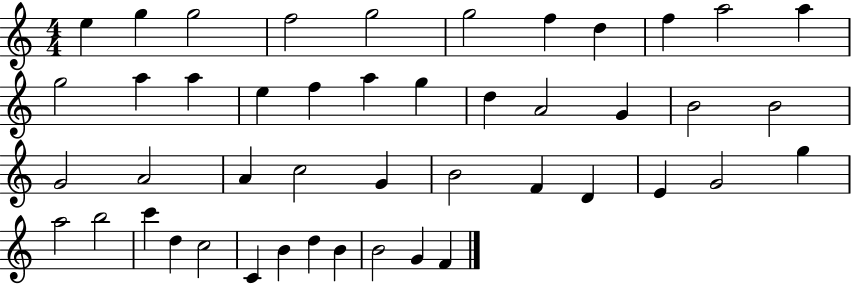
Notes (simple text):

E5/q G5/q G5/h F5/h G5/h G5/h F5/q D5/q F5/q A5/h A5/q G5/h A5/q A5/q E5/q F5/q A5/q G5/q D5/q A4/h G4/q B4/h B4/h G4/h A4/h A4/q C5/h G4/q B4/h F4/q D4/q E4/q G4/h G5/q A5/h B5/h C6/q D5/q C5/h C4/q B4/q D5/q B4/q B4/h G4/q F4/q